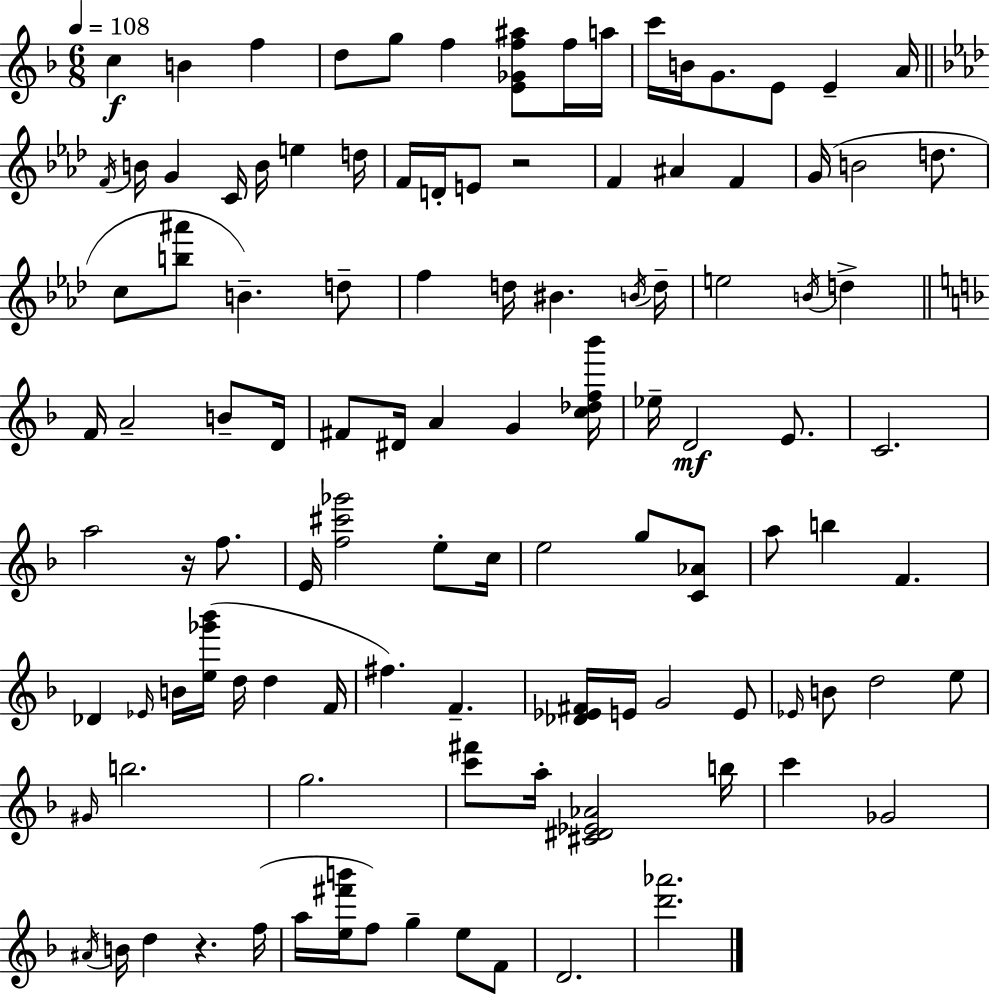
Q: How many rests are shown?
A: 3